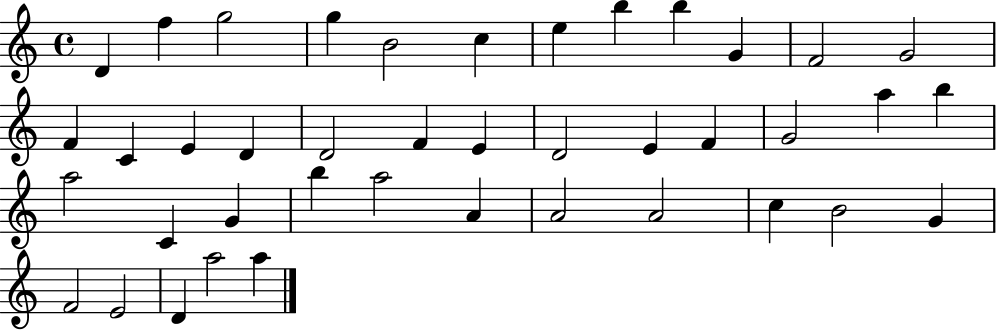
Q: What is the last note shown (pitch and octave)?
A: A5